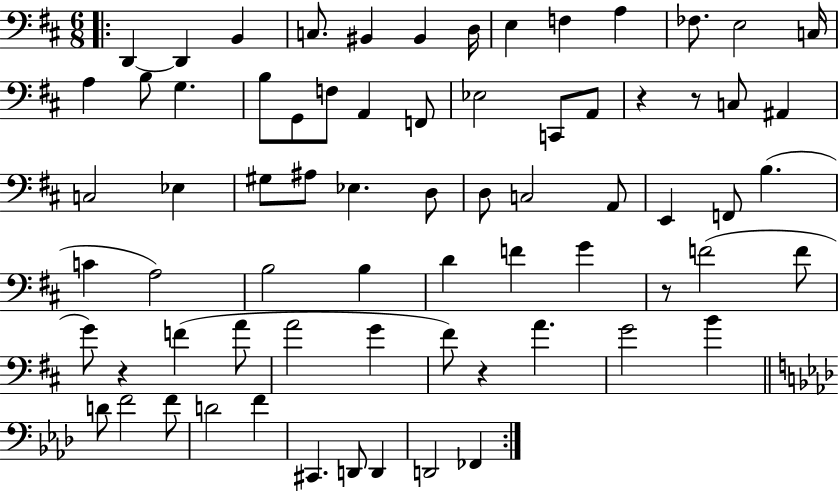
X:1
T:
M:6/8
L:1/8
K:D clef=bass
|: D,,2- D,,2 B,,2 | =C,3/2 ^B,,2 ^B,,2 D,/2 | E,2 =F,2 A,2 | _F,3/2 E,4 =C,/2 |
A,2 B, G,3 | B, G,, =F, A,,2 =F,, | _E,4 =C,, A,, | z2 z =C, ^A,,2 |
=C,4 _E,2 | ^G, ^A, _E,3 D, | D, =C,4 A,, | E,,2 =F,, (B,3 |
=C2 A,4) | B,4 B,2 | D2 =F2 G2 | z (=F4 =F |
G) z2 (=F2 A | A4 G2 | F) z2 A3 | G4 B2 ||
K:Fm clef=bass
=D F4 F | =D4 F2 | ^C,,3 =D,, =D,,2 | =D,,4 _F,,2 :|